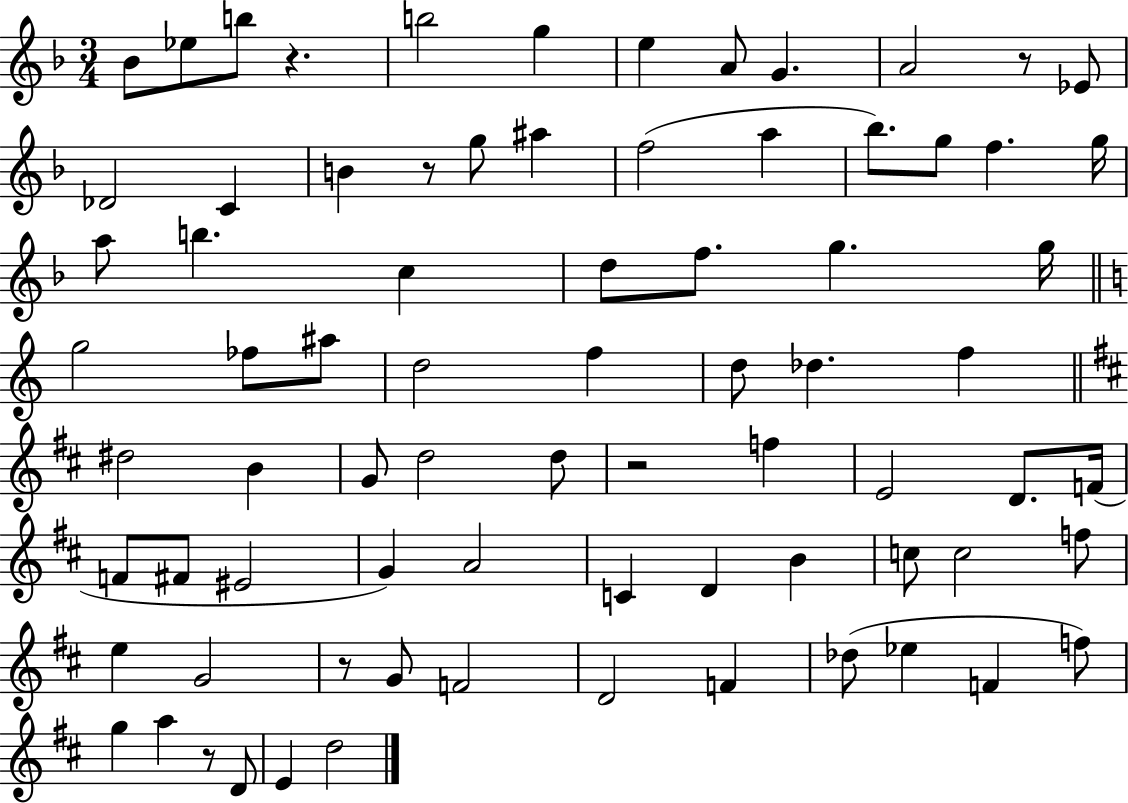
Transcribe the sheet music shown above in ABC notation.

X:1
T:
M:3/4
L:1/8
K:F
B _e =b z3 | =b4 g2 | e2 A G3 | A4 z _E |
_D4 C2 | =B2 z g ^a2 | (f4 a2 | b3/2) g f3 g/2 |
a =b3 c2 | d f3/2 g3 g/2 ||
K:C
g4 _f ^a | d4 f2 | d _d3 f2 ||
K:D
^d4 B2 | G d4 d | z4 =f2 | E4 D3/2 (=F/2 |
=F ^F ^E4 | G2) A4 | =C2 D2 B2 | =c =c4 =f |
e2 G4 | z G =F4 | D4 =F2 | (_d _e2 =F2 =f) |
g2 a2 z D | E2 d4 |]